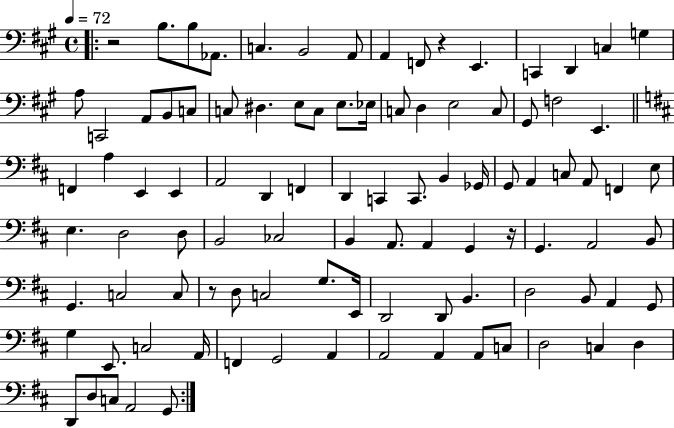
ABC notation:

X:1
T:
M:C
L:1/8
Q:1/4=72
K:A clef=bass
|: z4 B,3/2 B, _A,,3/2 | =C,3 B,,4 A,, | A,,2 =F,, z2 E,,3 | =C,,2 D,,2 =C,2 =G,2 |
A, =C,,4 A,, B,, =C, | =C, ^D,3 E, =C, E,3/2 _E,/2 | =C, D,2 E,4 =C, | G,, =F,4 E,,3 ||
K:Bm clef=bass
=F,,2 A,2 E,,2 E,,2 | A,,4 D,,2 =F,,2 | D,,2 =C,,2 =C,,3/2 B,,2 _G,,/2 | G,, A,,2 =C, A,, =F,,2 E, |
E,3 D,4 D, | B,,4 _C,4 | B,,2 A,,3/2 A,,2 G,,2 z/2 | G,,3 A,,4 B,, |
G,,3 =C,4 =C, | z D, =C,4 G,3/2 E,,/2 | D,,4 D,, B,,3 | D,4 B,, A,,2 G,, |
G,2 E,,3/2 =C,4 A,,/2 | =F,,2 G,,4 A,,2 | A,,4 A,,2 A,, =C, | D,4 =C,2 D,2 |
D,, D, =C, A,,4 G,, :|